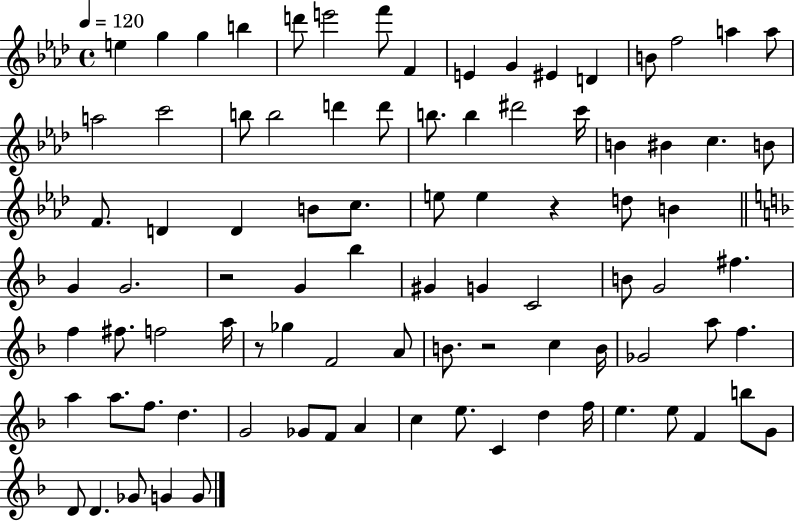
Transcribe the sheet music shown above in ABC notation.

X:1
T:
M:C
L:1/8
Q:1/4=120
K:Ab
=e2 g2 g2 =b2 | =d' =e'4 f' F2 | =E2 G2 ^E2 =D2 | =B f4 =a2 =a |
=a4 c'4 | =b =b4 =d'2 =d' | =b3/2 =b2 ^d'4 c'/2 | =B2 ^B2 c3 =B |
F3/2 =D2 =D2 =B c3/2 | =e =e2 z2 =d =B2 ||
K:F
G2 G6 | z4 G2 b2 | ^G2 =G2 C4 | =B G4 ^f3 |
f2 ^f3/2 =f4 a/2 | z _g2 F4 A | =B3/2 z4 c2 =B/2 | _G4 a f3 |
a2 a3/2 f3/2 d3 | G4 _G F A2 | c2 e3/2 C2 d2 f/2 | e3 e F2 =b G |
D D3 _G =G2 =G |]